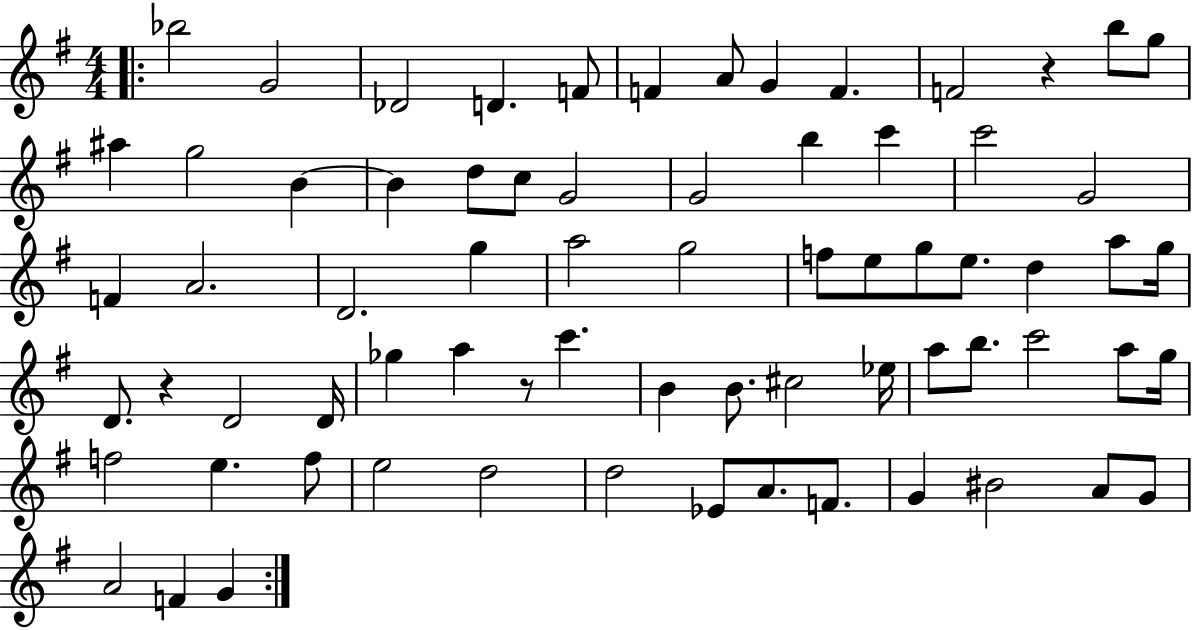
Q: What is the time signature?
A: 4/4